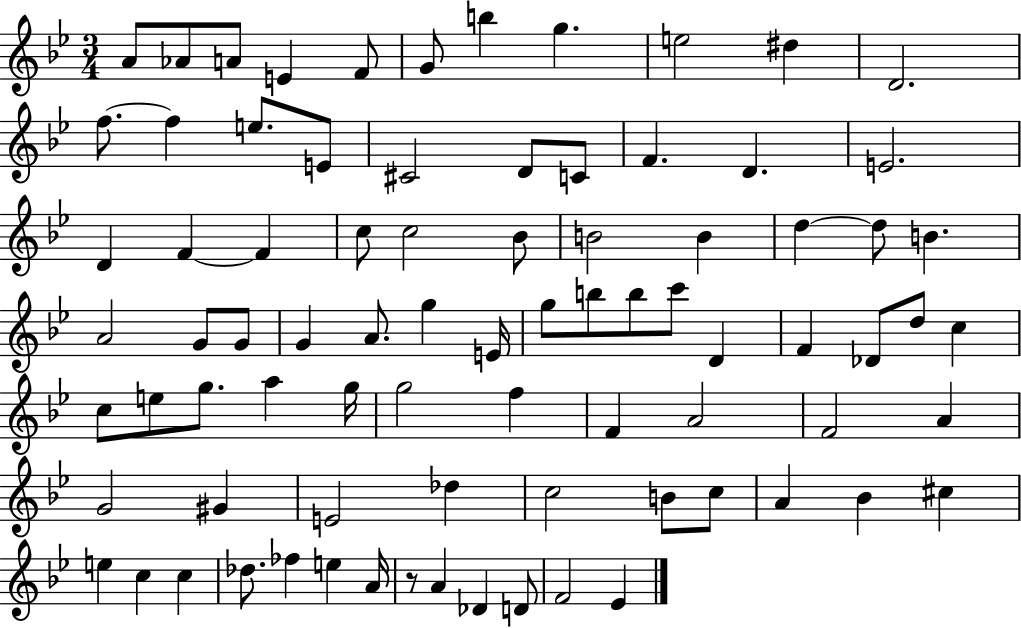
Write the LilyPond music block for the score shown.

{
  \clef treble
  \numericTimeSignature
  \time 3/4
  \key bes \major
  a'8 aes'8 a'8 e'4 f'8 | g'8 b''4 g''4. | e''2 dis''4 | d'2. | \break f''8.~ f''4 e''8. e'8 | cis'2 d'8 c'8 | f'4. d'4. | e'2. | \break d'4 f'4~ f'4 | c''8 c''2 bes'8 | b'2 b'4 | d''4~ d''8 b'4. | \break a'2 g'8 g'8 | g'4 a'8. g''4 e'16 | g''8 b''8 b''8 c'''8 d'4 | f'4 des'8 d''8 c''4 | \break c''8 e''8 g''8. a''4 g''16 | g''2 f''4 | f'4 a'2 | f'2 a'4 | \break g'2 gis'4 | e'2 des''4 | c''2 b'8 c''8 | a'4 bes'4 cis''4 | \break e''4 c''4 c''4 | des''8. fes''4 e''4 a'16 | r8 a'4 des'4 d'8 | f'2 ees'4 | \break \bar "|."
}